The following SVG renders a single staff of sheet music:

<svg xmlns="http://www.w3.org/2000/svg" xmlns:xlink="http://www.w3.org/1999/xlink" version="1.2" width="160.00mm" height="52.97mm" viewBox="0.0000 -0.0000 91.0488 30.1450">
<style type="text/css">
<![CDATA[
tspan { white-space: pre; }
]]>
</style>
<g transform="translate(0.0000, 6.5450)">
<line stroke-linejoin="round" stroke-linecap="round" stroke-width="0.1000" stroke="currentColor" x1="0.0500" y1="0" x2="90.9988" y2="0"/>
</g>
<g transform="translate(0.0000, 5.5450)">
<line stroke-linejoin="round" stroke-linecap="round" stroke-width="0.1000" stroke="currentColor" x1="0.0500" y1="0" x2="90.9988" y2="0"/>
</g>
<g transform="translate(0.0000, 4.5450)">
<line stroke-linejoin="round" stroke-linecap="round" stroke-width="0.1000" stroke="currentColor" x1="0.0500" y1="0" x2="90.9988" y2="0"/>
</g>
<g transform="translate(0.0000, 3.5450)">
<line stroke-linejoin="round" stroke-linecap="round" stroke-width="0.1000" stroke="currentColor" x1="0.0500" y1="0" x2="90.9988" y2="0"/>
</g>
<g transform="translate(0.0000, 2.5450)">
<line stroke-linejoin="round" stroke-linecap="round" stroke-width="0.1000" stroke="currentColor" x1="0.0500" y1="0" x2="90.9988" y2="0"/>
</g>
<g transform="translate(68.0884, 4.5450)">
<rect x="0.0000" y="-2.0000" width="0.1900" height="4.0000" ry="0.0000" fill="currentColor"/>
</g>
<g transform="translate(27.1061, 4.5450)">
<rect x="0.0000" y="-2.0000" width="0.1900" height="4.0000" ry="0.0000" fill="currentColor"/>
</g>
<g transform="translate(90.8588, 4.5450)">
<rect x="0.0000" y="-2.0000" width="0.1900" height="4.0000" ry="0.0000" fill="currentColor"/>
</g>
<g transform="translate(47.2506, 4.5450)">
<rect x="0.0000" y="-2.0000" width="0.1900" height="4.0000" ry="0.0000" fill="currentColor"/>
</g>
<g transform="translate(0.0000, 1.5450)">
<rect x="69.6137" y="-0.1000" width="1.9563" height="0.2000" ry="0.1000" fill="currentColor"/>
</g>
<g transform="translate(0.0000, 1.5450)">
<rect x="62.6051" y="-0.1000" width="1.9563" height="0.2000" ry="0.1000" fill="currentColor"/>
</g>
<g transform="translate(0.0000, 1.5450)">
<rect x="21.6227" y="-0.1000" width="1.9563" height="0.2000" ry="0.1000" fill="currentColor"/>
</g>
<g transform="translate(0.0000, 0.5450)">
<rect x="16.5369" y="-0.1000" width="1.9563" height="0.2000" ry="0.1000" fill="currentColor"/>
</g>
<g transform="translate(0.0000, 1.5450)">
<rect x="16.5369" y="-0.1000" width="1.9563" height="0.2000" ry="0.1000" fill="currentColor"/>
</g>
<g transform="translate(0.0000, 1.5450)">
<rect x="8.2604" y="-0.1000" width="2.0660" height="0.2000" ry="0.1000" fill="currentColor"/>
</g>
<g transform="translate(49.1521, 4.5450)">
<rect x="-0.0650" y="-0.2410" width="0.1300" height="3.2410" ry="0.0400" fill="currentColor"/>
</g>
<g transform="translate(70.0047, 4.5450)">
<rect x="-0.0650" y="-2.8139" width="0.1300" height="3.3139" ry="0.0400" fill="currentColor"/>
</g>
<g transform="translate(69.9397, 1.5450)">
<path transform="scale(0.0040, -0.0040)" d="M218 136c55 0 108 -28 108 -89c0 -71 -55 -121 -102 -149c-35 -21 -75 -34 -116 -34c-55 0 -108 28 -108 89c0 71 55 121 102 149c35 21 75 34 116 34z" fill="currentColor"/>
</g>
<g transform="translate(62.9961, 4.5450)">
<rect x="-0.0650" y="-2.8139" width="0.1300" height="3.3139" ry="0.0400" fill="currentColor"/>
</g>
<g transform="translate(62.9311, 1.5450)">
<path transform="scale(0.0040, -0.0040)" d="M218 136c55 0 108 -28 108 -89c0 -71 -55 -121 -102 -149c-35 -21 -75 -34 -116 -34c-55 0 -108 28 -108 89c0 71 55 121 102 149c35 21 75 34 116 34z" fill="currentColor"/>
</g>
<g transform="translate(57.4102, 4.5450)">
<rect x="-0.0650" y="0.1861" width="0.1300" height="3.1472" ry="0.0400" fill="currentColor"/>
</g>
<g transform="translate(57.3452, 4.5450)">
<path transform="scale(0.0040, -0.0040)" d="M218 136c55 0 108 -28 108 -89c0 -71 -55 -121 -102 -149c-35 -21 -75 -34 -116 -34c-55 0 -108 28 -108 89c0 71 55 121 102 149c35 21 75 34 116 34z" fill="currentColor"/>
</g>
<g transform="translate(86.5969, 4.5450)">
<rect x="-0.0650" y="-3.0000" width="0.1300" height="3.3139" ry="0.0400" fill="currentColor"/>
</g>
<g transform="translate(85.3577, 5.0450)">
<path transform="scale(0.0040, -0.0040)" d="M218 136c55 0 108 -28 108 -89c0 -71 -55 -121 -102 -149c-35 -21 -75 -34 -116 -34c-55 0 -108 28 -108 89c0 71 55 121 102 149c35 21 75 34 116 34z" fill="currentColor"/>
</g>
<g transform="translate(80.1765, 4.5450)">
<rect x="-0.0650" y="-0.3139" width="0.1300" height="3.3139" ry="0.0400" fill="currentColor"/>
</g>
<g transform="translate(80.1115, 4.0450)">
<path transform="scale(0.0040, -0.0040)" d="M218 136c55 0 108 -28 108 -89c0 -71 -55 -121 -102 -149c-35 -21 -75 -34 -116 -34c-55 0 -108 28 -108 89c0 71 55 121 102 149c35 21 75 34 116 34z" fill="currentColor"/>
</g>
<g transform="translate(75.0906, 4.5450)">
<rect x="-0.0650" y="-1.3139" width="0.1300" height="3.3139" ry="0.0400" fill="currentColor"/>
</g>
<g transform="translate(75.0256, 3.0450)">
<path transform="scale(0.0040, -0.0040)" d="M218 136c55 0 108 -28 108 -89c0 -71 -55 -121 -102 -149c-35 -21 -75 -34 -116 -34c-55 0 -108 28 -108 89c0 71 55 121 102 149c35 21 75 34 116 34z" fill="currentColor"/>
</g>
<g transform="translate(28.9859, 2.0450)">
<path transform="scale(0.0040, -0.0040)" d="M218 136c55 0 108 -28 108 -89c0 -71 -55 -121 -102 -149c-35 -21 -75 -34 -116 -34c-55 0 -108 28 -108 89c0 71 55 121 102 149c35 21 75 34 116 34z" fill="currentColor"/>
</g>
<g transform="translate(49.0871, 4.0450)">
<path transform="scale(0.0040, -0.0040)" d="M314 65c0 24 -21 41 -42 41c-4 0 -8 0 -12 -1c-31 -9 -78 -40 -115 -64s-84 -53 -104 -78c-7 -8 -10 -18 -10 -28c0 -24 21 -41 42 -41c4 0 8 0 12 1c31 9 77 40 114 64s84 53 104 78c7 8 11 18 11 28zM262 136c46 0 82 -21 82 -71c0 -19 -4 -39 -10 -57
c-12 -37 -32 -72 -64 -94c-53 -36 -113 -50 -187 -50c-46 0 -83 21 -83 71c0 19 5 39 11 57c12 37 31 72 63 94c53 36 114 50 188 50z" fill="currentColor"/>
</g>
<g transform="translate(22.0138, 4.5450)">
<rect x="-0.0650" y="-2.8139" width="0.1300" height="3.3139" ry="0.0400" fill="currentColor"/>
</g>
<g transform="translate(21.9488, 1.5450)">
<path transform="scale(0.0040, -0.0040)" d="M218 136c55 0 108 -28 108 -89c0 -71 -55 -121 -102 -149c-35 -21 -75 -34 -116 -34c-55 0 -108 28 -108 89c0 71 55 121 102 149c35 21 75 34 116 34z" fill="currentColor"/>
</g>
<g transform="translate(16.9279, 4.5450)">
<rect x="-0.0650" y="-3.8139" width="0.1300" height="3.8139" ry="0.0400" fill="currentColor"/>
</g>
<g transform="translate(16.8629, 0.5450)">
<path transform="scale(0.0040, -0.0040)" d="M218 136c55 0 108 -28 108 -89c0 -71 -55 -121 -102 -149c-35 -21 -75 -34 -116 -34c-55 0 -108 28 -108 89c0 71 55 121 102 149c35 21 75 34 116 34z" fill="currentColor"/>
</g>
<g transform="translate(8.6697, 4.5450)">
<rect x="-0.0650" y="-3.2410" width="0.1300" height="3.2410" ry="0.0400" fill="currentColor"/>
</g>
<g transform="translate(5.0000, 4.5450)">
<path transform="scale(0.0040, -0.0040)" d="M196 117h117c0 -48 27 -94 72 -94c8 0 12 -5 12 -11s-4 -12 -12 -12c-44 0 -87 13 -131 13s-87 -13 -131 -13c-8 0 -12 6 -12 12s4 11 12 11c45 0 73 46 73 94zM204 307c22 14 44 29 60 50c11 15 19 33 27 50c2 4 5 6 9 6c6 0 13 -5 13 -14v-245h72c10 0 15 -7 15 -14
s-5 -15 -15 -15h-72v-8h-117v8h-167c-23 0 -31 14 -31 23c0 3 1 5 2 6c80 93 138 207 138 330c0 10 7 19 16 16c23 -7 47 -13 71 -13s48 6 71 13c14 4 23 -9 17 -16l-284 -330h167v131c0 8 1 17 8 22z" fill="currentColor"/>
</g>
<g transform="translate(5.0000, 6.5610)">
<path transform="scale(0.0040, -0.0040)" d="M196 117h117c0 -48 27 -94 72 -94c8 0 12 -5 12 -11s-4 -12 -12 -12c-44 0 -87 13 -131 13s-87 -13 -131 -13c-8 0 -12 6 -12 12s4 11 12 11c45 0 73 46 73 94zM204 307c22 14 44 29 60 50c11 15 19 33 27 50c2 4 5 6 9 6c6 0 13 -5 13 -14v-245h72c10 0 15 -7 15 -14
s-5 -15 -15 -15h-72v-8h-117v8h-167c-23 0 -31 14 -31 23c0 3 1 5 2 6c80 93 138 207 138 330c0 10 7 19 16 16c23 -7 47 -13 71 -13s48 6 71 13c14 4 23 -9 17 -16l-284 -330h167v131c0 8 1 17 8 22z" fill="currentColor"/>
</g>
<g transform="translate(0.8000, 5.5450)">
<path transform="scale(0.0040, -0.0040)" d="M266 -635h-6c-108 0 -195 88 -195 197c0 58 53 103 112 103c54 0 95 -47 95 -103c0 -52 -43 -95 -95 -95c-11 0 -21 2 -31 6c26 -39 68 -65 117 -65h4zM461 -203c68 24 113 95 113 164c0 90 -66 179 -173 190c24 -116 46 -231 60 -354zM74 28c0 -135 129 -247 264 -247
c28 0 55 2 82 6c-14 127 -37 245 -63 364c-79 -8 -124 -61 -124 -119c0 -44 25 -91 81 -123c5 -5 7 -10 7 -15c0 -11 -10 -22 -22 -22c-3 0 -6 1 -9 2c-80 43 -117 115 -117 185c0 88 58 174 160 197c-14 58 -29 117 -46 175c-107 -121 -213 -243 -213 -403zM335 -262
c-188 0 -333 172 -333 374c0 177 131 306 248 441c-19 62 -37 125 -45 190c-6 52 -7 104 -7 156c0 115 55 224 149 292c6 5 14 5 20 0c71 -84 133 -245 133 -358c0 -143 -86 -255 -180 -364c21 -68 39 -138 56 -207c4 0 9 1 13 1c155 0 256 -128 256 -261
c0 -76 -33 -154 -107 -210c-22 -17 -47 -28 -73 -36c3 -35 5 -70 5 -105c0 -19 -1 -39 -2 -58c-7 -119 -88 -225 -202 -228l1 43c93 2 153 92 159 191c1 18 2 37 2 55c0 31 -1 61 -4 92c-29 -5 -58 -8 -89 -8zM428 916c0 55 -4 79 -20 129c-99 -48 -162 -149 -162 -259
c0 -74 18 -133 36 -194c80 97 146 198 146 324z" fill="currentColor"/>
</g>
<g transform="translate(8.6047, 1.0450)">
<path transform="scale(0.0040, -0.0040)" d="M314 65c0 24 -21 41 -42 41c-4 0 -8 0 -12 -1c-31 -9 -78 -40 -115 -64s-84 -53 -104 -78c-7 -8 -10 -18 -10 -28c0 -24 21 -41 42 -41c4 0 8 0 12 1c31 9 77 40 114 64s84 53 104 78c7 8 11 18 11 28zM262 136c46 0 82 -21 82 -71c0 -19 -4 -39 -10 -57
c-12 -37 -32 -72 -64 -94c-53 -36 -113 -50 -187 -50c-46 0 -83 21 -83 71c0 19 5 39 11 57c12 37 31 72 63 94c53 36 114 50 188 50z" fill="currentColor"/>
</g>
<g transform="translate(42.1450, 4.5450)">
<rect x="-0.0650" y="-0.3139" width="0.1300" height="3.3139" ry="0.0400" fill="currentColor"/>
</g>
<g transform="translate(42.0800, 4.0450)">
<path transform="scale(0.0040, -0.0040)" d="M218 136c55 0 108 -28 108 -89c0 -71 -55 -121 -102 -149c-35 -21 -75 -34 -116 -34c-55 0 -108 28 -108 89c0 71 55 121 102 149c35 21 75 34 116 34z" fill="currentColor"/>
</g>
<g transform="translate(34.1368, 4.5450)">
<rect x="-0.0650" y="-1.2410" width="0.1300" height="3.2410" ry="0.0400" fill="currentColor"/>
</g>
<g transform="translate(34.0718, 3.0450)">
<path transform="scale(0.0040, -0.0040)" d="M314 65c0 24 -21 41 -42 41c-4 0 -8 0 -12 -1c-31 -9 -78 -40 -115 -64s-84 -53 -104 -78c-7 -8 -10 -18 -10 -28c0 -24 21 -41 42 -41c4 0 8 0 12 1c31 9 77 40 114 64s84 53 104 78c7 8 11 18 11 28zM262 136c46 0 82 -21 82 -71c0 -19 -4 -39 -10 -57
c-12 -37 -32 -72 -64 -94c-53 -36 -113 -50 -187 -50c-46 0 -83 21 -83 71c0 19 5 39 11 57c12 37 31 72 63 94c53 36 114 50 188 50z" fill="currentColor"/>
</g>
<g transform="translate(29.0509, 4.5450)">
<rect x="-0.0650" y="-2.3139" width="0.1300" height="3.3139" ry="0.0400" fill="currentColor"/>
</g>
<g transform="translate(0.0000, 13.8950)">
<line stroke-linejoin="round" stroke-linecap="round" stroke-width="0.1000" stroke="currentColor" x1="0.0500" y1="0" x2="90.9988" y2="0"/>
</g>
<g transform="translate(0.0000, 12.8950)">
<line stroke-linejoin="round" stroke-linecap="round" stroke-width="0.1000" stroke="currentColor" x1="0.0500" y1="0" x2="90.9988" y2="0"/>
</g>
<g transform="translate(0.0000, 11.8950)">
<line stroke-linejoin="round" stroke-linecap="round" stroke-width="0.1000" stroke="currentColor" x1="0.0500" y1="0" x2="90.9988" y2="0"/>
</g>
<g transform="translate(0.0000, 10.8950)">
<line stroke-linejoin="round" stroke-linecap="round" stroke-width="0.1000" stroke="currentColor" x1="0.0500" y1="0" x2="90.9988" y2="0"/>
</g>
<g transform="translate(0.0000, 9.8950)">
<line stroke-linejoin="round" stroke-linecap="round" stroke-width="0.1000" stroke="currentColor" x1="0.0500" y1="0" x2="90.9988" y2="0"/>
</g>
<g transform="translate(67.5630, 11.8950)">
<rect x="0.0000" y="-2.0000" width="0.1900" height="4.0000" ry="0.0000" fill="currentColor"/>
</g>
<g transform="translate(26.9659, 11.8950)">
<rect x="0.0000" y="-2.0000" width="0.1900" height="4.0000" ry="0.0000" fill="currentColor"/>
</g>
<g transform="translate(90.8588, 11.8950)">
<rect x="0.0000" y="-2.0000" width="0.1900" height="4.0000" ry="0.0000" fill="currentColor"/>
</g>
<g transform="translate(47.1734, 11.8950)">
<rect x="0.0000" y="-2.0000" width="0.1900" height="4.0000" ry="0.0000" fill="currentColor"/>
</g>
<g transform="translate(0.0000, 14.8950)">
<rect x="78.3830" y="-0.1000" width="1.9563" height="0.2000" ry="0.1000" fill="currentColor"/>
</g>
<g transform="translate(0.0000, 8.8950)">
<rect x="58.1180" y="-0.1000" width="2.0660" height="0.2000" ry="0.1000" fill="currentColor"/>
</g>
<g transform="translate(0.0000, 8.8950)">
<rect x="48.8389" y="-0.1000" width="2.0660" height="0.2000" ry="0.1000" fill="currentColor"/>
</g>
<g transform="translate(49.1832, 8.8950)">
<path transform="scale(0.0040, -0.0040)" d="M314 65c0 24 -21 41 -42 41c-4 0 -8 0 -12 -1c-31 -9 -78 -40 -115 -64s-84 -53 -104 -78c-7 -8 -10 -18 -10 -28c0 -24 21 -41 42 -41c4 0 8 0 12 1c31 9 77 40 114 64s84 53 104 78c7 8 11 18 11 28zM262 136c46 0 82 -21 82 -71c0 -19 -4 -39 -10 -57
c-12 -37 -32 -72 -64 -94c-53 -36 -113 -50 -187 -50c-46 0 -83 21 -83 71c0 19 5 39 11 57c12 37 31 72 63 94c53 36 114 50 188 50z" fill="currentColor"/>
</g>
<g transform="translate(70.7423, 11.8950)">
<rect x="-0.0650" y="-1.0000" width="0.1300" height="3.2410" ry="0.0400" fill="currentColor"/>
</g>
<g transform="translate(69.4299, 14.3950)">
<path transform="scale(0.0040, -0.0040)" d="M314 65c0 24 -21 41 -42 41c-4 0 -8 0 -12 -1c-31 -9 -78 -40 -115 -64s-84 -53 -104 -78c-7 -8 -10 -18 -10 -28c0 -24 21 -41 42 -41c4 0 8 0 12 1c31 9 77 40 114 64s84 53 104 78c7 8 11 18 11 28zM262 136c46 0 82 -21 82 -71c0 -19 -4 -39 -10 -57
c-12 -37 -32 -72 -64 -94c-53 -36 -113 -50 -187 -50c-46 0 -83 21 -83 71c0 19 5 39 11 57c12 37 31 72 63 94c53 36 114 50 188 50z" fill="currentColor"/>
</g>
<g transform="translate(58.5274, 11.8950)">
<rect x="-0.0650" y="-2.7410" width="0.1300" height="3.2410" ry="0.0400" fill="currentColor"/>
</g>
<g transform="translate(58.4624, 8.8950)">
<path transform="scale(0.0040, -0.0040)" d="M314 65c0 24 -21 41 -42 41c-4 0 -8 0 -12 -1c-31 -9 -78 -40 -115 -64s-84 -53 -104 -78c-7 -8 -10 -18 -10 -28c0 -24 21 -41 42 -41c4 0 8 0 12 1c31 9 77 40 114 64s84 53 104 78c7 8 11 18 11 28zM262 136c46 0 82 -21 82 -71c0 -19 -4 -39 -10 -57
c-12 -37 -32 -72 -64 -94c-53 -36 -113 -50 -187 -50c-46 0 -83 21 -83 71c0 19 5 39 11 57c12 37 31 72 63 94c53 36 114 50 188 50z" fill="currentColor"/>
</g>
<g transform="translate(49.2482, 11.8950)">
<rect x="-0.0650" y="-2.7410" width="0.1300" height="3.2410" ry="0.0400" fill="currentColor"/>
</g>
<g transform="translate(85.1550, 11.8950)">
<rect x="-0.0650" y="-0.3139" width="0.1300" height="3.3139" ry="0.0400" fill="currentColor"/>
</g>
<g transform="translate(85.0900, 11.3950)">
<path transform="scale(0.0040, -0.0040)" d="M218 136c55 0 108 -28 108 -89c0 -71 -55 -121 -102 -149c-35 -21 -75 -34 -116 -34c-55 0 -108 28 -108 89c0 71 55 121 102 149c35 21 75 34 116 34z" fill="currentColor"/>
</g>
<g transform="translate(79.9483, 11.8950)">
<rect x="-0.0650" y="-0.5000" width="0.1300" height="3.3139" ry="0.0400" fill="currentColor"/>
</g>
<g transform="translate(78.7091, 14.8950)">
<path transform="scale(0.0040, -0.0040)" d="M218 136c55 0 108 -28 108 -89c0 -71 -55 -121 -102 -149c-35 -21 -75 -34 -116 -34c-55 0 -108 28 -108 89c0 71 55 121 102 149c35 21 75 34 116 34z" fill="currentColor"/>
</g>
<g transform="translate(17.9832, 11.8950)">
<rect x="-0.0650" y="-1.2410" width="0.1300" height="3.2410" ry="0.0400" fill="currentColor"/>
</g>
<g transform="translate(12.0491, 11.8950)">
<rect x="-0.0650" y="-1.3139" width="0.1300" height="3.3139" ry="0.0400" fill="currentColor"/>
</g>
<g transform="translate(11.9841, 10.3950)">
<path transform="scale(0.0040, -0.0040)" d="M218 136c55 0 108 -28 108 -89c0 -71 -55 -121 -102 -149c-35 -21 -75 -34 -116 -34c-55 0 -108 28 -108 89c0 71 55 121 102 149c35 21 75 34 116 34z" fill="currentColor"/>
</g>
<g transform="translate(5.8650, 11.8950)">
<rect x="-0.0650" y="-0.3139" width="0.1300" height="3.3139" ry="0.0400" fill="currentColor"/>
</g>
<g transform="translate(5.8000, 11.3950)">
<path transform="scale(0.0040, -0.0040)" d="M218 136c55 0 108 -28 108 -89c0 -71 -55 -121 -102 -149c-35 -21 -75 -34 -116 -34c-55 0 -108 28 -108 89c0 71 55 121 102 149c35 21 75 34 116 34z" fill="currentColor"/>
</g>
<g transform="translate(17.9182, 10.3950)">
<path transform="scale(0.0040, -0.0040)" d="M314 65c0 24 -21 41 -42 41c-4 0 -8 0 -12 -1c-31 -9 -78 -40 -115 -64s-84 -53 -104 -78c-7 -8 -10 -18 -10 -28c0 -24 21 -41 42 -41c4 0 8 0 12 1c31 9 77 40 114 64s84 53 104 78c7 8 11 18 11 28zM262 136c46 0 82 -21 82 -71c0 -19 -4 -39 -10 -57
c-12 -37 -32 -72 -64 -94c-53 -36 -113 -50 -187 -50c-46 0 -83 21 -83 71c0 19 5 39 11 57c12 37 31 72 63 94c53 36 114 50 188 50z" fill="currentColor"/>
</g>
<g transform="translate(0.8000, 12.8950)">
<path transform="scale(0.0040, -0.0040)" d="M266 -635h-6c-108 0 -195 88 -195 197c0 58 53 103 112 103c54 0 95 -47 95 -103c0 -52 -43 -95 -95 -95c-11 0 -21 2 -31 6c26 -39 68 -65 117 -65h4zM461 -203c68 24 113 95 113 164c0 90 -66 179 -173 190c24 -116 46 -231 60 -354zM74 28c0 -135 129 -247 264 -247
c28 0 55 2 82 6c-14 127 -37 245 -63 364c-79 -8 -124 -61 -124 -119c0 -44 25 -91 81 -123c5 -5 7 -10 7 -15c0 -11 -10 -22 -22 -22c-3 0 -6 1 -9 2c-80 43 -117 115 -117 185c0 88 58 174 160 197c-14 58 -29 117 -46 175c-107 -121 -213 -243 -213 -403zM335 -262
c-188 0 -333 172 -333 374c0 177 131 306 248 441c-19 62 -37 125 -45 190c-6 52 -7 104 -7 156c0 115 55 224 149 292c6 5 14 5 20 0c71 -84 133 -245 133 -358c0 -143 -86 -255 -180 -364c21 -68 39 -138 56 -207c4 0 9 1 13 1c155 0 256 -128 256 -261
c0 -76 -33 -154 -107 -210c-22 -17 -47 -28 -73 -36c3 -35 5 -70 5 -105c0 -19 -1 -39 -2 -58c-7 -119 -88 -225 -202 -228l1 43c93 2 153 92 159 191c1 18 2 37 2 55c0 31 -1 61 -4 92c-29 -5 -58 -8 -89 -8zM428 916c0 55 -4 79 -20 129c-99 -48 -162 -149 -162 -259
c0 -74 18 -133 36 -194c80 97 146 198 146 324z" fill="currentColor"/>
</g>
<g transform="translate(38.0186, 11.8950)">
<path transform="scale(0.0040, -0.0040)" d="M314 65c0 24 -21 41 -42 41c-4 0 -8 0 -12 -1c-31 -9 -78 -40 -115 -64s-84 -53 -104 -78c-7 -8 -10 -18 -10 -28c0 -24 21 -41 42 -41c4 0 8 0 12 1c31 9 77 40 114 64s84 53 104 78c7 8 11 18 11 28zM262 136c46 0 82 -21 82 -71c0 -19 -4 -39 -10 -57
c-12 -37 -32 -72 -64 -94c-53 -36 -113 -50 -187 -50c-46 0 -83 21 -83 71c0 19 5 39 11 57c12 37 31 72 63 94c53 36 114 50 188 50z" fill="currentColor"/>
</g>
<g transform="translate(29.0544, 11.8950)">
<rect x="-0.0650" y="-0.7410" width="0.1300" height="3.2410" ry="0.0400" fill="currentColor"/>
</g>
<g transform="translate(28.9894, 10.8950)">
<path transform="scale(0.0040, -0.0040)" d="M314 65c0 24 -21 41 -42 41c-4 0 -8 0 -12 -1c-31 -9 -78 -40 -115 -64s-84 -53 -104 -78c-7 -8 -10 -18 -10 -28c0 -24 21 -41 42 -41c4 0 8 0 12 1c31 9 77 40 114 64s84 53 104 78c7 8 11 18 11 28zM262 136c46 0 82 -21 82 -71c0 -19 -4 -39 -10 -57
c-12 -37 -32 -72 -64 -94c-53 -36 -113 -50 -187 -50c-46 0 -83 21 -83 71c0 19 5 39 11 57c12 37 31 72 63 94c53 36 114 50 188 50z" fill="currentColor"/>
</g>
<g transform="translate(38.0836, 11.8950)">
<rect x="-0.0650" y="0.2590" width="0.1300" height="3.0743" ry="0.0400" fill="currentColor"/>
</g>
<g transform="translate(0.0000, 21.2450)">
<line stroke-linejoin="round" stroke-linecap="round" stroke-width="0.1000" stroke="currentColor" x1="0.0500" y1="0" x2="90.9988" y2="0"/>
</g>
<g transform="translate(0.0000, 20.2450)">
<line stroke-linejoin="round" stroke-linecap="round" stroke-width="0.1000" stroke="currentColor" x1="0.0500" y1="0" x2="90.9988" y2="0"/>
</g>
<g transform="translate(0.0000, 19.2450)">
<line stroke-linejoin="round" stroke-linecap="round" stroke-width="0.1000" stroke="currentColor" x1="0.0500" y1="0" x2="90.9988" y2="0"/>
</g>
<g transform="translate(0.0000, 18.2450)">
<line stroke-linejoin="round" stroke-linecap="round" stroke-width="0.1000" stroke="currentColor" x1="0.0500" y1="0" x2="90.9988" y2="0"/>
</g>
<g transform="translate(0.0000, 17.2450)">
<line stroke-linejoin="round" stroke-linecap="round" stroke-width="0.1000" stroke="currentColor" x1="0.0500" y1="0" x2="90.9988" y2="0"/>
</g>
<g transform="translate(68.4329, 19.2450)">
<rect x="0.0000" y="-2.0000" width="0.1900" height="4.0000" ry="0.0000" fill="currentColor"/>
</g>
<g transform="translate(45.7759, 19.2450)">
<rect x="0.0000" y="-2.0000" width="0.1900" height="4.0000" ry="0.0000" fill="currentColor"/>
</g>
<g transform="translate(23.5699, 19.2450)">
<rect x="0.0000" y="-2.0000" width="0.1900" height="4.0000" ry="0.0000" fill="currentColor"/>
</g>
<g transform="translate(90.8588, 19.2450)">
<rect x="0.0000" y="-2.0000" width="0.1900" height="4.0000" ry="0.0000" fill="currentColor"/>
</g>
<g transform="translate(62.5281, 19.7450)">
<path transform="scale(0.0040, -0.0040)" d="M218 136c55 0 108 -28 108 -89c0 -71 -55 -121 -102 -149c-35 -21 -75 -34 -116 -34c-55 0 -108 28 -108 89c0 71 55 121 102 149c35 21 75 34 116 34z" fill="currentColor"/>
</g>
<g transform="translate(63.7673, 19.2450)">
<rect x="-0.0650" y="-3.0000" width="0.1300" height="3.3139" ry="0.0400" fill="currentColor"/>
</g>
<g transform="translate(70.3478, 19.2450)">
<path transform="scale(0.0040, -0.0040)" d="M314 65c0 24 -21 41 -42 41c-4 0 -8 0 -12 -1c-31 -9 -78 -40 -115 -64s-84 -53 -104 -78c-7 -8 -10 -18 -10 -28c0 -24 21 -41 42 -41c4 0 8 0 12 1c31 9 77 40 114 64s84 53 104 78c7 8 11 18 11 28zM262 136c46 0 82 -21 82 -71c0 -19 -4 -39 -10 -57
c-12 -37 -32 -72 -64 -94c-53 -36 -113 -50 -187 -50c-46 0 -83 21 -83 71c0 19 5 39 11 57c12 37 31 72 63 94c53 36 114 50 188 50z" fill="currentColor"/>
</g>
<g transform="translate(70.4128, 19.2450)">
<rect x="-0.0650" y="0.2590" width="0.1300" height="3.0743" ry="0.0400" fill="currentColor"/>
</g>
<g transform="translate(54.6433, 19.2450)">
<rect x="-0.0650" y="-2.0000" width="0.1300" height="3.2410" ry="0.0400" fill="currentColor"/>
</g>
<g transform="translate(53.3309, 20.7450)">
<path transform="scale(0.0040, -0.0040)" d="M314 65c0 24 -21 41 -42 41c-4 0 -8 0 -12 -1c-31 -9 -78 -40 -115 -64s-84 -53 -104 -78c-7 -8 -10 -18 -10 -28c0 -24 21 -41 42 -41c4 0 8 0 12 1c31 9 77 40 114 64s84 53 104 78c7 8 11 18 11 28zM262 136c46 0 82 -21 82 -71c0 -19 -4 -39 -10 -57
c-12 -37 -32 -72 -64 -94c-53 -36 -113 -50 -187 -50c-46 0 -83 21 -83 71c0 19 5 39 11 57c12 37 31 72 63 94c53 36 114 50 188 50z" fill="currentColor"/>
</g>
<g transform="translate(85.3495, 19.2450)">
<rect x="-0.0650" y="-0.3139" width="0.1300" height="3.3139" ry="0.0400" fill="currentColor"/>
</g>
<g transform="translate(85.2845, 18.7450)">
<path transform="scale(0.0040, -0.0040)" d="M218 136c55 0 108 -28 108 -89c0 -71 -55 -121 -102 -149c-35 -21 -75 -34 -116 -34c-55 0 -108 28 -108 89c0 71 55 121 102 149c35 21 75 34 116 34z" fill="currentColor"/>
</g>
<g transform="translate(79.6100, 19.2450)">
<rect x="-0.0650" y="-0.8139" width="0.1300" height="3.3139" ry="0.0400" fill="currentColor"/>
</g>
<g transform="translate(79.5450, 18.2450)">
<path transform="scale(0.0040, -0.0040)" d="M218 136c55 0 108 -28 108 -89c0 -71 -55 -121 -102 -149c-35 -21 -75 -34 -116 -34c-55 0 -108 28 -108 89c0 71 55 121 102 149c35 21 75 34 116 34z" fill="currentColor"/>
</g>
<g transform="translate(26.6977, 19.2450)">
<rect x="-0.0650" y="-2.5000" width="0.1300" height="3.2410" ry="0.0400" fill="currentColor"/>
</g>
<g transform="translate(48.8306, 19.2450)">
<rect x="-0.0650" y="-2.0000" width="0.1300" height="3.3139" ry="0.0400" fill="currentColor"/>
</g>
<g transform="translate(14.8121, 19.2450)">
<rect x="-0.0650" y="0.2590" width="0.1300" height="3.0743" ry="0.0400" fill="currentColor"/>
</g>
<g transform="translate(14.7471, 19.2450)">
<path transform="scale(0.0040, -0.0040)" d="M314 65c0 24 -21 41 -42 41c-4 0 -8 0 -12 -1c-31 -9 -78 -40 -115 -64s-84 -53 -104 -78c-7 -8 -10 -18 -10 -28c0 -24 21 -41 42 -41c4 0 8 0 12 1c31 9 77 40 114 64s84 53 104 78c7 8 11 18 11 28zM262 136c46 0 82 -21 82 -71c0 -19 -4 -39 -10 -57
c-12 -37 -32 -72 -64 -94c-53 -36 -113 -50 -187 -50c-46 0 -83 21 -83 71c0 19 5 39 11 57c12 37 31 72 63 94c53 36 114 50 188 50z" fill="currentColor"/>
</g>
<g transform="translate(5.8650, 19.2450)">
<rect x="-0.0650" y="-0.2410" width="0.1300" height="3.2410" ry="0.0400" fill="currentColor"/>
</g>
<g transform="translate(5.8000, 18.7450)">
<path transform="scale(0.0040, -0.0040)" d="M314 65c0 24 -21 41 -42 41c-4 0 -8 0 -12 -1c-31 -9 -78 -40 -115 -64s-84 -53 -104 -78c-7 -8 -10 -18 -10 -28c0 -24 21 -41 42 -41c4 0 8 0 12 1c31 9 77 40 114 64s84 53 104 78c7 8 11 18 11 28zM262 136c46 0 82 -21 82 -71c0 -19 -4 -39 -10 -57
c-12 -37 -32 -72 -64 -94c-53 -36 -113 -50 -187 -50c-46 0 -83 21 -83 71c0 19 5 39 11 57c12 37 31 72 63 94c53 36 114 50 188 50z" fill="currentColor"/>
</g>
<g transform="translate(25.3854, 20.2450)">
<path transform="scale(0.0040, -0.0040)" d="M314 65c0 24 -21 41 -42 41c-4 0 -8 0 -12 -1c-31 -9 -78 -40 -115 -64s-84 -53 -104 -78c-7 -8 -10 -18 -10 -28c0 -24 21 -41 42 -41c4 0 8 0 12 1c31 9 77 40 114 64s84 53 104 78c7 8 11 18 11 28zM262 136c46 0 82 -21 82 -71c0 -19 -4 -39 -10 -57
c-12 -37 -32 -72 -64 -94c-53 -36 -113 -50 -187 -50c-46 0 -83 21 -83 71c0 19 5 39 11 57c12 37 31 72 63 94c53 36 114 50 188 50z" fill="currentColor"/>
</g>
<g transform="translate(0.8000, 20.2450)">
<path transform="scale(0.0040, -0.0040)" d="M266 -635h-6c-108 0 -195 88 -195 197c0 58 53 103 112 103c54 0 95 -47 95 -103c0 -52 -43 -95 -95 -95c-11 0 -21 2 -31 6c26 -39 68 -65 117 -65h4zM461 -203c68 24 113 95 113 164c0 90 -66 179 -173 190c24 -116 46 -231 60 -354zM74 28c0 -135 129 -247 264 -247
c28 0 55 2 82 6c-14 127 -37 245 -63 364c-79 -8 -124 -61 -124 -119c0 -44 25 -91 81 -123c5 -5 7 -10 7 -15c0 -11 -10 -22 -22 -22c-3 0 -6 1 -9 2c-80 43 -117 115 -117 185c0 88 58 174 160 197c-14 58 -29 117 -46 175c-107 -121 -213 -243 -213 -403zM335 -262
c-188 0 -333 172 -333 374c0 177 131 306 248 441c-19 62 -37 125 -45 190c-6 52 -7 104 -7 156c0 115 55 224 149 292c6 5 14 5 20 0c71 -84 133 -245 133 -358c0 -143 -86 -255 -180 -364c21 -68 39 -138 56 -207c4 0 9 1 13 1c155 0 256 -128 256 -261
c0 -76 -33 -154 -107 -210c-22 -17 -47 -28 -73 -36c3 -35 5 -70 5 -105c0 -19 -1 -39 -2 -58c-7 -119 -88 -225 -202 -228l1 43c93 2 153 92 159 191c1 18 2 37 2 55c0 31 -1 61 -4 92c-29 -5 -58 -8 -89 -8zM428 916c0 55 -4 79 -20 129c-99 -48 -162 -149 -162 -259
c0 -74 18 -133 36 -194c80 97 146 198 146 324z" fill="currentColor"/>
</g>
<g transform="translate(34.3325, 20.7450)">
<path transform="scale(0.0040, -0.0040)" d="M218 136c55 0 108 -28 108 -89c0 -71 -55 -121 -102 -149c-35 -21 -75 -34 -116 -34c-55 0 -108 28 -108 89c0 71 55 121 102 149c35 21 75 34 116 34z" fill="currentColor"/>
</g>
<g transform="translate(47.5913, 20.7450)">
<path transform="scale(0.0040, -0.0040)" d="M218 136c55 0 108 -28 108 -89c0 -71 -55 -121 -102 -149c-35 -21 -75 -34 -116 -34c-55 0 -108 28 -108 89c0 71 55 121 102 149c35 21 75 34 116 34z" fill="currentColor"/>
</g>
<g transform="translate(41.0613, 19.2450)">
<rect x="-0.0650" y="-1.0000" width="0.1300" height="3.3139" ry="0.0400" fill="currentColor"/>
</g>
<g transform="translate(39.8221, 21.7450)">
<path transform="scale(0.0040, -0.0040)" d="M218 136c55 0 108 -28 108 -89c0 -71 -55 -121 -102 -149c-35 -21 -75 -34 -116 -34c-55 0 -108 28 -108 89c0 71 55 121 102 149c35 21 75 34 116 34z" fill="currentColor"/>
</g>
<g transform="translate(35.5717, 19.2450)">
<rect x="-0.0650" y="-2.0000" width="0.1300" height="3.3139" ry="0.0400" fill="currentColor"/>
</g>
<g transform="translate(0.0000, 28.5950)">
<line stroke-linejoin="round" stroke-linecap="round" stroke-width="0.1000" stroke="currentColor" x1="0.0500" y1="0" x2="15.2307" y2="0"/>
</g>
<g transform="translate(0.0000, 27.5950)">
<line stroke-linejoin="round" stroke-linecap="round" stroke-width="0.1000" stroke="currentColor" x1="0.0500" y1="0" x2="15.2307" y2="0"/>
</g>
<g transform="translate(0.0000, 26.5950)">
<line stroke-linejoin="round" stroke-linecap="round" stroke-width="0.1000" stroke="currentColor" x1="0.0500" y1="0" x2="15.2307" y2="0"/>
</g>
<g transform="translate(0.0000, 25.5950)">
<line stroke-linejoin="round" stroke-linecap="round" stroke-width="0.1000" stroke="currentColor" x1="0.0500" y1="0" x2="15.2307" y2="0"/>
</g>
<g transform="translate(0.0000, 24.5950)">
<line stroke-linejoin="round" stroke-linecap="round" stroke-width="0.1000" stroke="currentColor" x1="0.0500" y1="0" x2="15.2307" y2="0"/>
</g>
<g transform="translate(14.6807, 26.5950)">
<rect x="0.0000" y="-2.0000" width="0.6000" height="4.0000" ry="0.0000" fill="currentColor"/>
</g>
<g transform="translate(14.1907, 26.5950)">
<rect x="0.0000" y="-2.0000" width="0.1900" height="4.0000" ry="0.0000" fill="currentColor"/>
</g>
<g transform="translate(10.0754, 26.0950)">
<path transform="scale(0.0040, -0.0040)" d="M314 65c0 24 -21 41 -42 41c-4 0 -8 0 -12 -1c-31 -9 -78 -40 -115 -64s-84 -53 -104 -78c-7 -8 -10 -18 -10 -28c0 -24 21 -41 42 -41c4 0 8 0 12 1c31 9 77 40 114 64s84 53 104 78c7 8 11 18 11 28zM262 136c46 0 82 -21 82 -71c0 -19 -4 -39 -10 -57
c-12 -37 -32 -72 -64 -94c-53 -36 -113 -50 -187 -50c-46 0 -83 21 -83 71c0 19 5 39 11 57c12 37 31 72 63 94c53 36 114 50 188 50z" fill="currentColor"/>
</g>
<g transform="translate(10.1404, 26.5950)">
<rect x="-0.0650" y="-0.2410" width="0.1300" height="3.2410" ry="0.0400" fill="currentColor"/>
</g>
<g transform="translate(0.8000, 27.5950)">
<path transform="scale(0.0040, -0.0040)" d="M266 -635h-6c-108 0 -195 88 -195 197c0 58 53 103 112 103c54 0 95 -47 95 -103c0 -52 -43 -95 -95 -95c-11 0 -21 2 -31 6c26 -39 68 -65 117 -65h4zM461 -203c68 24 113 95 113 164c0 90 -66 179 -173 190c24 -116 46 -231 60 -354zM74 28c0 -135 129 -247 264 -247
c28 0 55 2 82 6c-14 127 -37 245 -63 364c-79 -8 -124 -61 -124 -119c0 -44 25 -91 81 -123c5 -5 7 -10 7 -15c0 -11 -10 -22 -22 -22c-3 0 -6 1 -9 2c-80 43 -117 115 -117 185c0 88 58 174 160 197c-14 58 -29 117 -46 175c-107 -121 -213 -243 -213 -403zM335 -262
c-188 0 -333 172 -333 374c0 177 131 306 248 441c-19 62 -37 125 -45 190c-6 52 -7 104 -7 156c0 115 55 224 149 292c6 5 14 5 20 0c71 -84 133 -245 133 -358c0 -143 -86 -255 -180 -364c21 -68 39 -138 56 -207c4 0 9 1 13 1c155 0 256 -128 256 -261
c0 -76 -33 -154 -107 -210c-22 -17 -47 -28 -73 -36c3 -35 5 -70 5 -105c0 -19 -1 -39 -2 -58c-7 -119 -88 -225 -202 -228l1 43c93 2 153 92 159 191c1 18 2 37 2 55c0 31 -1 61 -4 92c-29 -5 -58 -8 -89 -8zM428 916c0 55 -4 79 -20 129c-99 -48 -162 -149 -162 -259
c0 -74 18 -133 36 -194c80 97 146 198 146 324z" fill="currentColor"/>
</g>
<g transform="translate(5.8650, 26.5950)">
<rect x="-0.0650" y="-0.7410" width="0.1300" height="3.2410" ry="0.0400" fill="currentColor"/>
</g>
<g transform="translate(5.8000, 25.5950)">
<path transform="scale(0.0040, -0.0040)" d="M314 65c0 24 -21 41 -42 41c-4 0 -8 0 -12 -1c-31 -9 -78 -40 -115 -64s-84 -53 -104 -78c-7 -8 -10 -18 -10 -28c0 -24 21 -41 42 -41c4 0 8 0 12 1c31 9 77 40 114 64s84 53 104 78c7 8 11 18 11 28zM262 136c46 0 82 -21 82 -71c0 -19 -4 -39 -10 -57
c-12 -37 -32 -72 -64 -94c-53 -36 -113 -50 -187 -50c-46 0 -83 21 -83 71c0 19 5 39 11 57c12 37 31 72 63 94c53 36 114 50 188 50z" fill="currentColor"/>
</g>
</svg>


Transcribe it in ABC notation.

X:1
T:
M:4/4
L:1/8
K:C
b4 c'2 a2 | g2 e4 c2 | c4 B2 a2 | a2 e2 c2 A2 |
c2 e2 e4 | d4 B4 | a4 a4 | D4 C2 c2 |
c4 B4 | G4 F2 D2 | F2 F4 A2 | B4 d2 c2 |
d4 c4 |]